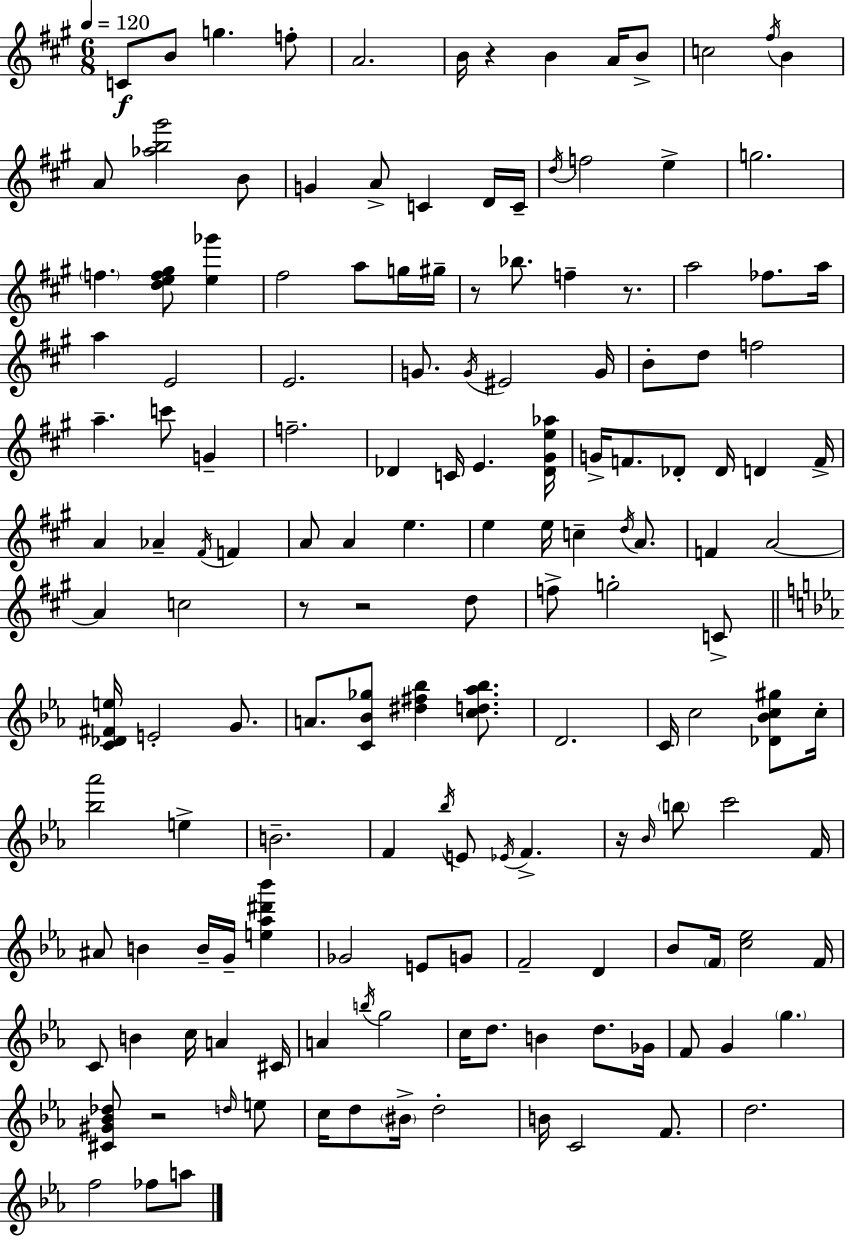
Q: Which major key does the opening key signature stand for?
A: A major